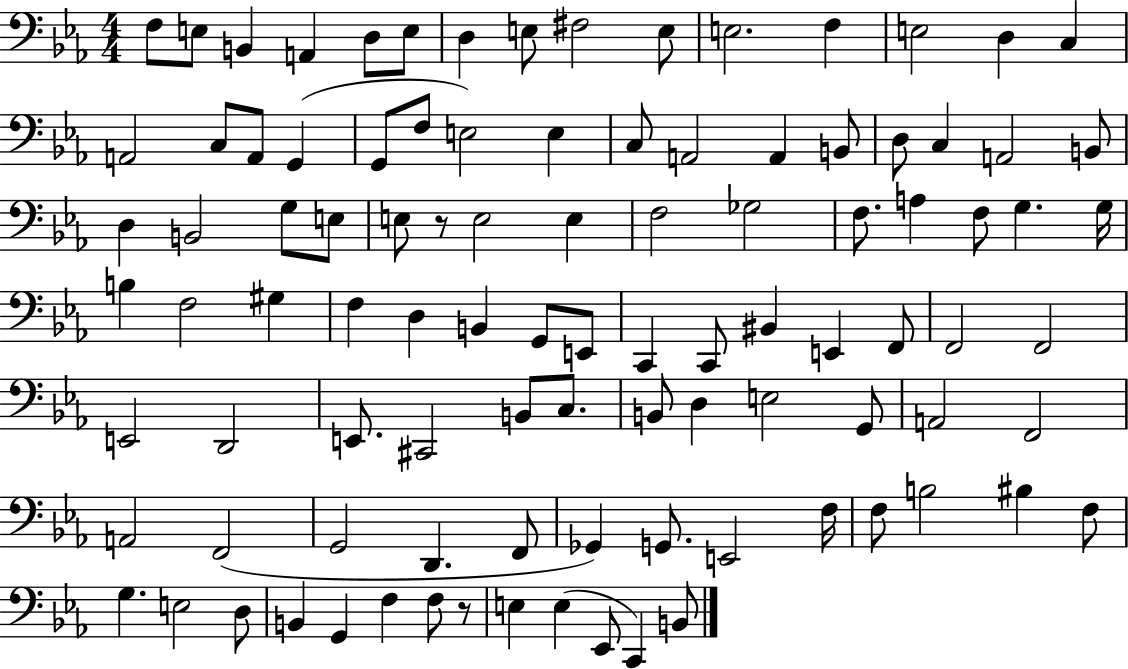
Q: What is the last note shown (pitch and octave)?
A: B2